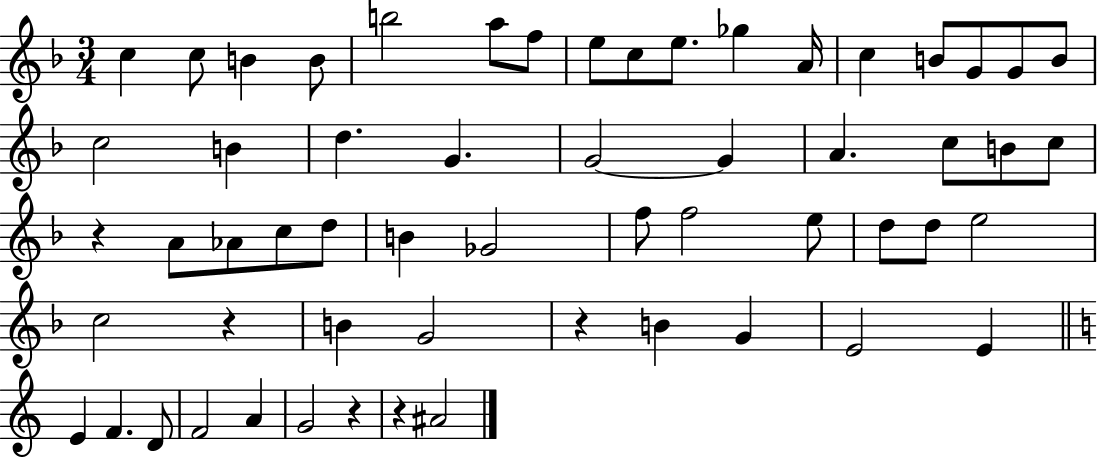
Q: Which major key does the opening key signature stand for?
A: F major